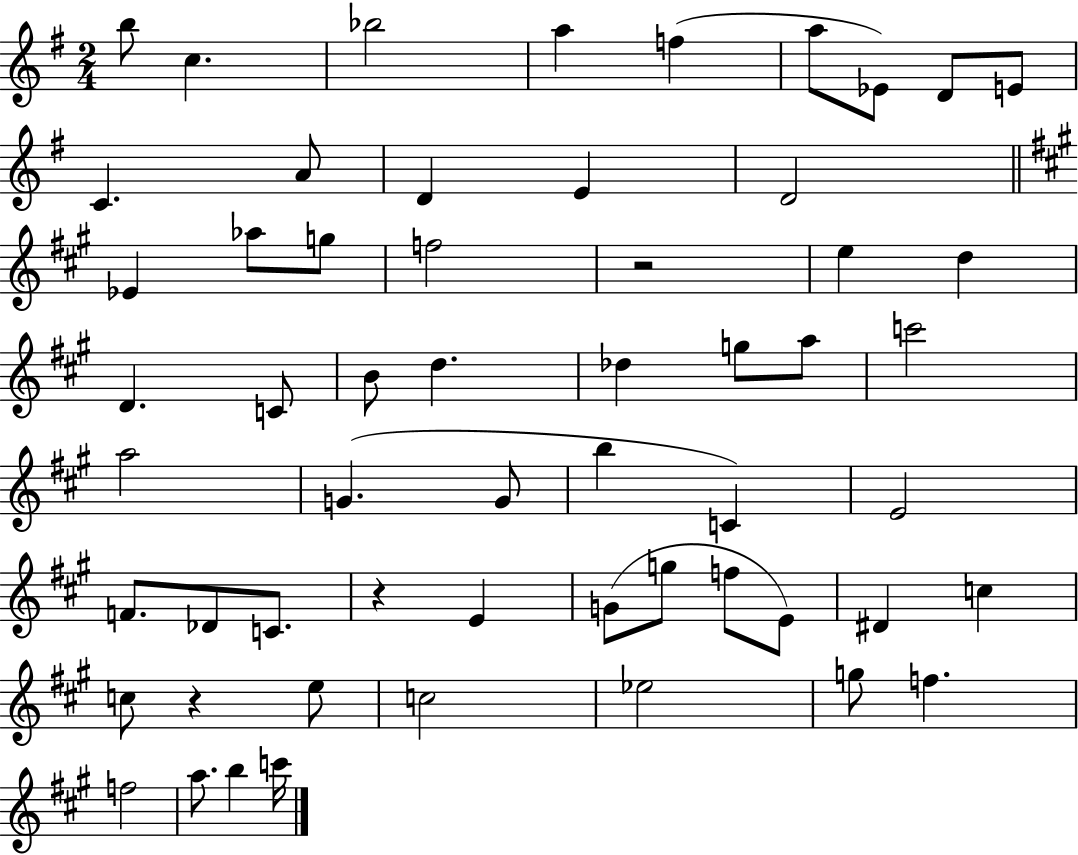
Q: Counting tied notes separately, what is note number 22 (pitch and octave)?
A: C4